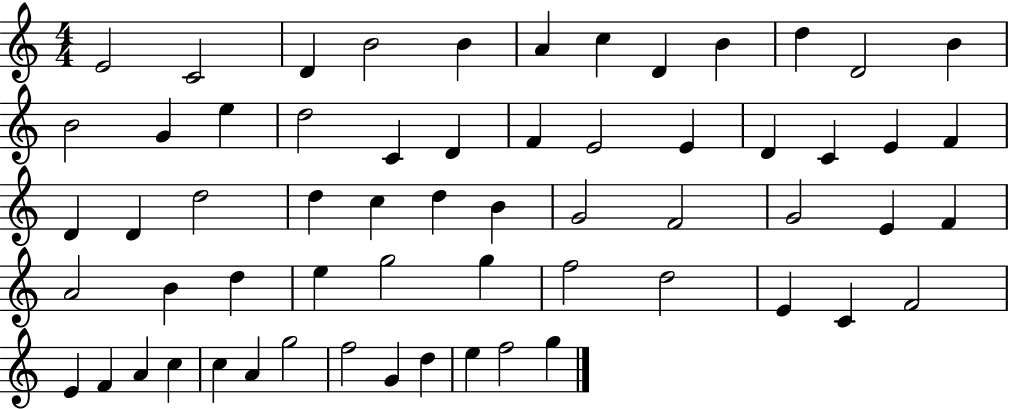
X:1
T:
M:4/4
L:1/8
K:C
E4 C4 | D2 B4 B2 | A2 c2 D2 B2 | d2 D4 B2 |
B4 G2 e2 | d4 C2 D2 | F2 E4 E2 | D2 C2 E2 F2 |
D2 D2 d4 | d2 c2 d2 B2 | G4 F4 | G4 E2 F2 |
A4 B2 d2 | e2 g4 g2 | f4 d4 | E2 C2 F4 |
E2 F2 A2 c2 | c2 A2 g4 | f4 G2 d2 | e2 f4 g2 |]